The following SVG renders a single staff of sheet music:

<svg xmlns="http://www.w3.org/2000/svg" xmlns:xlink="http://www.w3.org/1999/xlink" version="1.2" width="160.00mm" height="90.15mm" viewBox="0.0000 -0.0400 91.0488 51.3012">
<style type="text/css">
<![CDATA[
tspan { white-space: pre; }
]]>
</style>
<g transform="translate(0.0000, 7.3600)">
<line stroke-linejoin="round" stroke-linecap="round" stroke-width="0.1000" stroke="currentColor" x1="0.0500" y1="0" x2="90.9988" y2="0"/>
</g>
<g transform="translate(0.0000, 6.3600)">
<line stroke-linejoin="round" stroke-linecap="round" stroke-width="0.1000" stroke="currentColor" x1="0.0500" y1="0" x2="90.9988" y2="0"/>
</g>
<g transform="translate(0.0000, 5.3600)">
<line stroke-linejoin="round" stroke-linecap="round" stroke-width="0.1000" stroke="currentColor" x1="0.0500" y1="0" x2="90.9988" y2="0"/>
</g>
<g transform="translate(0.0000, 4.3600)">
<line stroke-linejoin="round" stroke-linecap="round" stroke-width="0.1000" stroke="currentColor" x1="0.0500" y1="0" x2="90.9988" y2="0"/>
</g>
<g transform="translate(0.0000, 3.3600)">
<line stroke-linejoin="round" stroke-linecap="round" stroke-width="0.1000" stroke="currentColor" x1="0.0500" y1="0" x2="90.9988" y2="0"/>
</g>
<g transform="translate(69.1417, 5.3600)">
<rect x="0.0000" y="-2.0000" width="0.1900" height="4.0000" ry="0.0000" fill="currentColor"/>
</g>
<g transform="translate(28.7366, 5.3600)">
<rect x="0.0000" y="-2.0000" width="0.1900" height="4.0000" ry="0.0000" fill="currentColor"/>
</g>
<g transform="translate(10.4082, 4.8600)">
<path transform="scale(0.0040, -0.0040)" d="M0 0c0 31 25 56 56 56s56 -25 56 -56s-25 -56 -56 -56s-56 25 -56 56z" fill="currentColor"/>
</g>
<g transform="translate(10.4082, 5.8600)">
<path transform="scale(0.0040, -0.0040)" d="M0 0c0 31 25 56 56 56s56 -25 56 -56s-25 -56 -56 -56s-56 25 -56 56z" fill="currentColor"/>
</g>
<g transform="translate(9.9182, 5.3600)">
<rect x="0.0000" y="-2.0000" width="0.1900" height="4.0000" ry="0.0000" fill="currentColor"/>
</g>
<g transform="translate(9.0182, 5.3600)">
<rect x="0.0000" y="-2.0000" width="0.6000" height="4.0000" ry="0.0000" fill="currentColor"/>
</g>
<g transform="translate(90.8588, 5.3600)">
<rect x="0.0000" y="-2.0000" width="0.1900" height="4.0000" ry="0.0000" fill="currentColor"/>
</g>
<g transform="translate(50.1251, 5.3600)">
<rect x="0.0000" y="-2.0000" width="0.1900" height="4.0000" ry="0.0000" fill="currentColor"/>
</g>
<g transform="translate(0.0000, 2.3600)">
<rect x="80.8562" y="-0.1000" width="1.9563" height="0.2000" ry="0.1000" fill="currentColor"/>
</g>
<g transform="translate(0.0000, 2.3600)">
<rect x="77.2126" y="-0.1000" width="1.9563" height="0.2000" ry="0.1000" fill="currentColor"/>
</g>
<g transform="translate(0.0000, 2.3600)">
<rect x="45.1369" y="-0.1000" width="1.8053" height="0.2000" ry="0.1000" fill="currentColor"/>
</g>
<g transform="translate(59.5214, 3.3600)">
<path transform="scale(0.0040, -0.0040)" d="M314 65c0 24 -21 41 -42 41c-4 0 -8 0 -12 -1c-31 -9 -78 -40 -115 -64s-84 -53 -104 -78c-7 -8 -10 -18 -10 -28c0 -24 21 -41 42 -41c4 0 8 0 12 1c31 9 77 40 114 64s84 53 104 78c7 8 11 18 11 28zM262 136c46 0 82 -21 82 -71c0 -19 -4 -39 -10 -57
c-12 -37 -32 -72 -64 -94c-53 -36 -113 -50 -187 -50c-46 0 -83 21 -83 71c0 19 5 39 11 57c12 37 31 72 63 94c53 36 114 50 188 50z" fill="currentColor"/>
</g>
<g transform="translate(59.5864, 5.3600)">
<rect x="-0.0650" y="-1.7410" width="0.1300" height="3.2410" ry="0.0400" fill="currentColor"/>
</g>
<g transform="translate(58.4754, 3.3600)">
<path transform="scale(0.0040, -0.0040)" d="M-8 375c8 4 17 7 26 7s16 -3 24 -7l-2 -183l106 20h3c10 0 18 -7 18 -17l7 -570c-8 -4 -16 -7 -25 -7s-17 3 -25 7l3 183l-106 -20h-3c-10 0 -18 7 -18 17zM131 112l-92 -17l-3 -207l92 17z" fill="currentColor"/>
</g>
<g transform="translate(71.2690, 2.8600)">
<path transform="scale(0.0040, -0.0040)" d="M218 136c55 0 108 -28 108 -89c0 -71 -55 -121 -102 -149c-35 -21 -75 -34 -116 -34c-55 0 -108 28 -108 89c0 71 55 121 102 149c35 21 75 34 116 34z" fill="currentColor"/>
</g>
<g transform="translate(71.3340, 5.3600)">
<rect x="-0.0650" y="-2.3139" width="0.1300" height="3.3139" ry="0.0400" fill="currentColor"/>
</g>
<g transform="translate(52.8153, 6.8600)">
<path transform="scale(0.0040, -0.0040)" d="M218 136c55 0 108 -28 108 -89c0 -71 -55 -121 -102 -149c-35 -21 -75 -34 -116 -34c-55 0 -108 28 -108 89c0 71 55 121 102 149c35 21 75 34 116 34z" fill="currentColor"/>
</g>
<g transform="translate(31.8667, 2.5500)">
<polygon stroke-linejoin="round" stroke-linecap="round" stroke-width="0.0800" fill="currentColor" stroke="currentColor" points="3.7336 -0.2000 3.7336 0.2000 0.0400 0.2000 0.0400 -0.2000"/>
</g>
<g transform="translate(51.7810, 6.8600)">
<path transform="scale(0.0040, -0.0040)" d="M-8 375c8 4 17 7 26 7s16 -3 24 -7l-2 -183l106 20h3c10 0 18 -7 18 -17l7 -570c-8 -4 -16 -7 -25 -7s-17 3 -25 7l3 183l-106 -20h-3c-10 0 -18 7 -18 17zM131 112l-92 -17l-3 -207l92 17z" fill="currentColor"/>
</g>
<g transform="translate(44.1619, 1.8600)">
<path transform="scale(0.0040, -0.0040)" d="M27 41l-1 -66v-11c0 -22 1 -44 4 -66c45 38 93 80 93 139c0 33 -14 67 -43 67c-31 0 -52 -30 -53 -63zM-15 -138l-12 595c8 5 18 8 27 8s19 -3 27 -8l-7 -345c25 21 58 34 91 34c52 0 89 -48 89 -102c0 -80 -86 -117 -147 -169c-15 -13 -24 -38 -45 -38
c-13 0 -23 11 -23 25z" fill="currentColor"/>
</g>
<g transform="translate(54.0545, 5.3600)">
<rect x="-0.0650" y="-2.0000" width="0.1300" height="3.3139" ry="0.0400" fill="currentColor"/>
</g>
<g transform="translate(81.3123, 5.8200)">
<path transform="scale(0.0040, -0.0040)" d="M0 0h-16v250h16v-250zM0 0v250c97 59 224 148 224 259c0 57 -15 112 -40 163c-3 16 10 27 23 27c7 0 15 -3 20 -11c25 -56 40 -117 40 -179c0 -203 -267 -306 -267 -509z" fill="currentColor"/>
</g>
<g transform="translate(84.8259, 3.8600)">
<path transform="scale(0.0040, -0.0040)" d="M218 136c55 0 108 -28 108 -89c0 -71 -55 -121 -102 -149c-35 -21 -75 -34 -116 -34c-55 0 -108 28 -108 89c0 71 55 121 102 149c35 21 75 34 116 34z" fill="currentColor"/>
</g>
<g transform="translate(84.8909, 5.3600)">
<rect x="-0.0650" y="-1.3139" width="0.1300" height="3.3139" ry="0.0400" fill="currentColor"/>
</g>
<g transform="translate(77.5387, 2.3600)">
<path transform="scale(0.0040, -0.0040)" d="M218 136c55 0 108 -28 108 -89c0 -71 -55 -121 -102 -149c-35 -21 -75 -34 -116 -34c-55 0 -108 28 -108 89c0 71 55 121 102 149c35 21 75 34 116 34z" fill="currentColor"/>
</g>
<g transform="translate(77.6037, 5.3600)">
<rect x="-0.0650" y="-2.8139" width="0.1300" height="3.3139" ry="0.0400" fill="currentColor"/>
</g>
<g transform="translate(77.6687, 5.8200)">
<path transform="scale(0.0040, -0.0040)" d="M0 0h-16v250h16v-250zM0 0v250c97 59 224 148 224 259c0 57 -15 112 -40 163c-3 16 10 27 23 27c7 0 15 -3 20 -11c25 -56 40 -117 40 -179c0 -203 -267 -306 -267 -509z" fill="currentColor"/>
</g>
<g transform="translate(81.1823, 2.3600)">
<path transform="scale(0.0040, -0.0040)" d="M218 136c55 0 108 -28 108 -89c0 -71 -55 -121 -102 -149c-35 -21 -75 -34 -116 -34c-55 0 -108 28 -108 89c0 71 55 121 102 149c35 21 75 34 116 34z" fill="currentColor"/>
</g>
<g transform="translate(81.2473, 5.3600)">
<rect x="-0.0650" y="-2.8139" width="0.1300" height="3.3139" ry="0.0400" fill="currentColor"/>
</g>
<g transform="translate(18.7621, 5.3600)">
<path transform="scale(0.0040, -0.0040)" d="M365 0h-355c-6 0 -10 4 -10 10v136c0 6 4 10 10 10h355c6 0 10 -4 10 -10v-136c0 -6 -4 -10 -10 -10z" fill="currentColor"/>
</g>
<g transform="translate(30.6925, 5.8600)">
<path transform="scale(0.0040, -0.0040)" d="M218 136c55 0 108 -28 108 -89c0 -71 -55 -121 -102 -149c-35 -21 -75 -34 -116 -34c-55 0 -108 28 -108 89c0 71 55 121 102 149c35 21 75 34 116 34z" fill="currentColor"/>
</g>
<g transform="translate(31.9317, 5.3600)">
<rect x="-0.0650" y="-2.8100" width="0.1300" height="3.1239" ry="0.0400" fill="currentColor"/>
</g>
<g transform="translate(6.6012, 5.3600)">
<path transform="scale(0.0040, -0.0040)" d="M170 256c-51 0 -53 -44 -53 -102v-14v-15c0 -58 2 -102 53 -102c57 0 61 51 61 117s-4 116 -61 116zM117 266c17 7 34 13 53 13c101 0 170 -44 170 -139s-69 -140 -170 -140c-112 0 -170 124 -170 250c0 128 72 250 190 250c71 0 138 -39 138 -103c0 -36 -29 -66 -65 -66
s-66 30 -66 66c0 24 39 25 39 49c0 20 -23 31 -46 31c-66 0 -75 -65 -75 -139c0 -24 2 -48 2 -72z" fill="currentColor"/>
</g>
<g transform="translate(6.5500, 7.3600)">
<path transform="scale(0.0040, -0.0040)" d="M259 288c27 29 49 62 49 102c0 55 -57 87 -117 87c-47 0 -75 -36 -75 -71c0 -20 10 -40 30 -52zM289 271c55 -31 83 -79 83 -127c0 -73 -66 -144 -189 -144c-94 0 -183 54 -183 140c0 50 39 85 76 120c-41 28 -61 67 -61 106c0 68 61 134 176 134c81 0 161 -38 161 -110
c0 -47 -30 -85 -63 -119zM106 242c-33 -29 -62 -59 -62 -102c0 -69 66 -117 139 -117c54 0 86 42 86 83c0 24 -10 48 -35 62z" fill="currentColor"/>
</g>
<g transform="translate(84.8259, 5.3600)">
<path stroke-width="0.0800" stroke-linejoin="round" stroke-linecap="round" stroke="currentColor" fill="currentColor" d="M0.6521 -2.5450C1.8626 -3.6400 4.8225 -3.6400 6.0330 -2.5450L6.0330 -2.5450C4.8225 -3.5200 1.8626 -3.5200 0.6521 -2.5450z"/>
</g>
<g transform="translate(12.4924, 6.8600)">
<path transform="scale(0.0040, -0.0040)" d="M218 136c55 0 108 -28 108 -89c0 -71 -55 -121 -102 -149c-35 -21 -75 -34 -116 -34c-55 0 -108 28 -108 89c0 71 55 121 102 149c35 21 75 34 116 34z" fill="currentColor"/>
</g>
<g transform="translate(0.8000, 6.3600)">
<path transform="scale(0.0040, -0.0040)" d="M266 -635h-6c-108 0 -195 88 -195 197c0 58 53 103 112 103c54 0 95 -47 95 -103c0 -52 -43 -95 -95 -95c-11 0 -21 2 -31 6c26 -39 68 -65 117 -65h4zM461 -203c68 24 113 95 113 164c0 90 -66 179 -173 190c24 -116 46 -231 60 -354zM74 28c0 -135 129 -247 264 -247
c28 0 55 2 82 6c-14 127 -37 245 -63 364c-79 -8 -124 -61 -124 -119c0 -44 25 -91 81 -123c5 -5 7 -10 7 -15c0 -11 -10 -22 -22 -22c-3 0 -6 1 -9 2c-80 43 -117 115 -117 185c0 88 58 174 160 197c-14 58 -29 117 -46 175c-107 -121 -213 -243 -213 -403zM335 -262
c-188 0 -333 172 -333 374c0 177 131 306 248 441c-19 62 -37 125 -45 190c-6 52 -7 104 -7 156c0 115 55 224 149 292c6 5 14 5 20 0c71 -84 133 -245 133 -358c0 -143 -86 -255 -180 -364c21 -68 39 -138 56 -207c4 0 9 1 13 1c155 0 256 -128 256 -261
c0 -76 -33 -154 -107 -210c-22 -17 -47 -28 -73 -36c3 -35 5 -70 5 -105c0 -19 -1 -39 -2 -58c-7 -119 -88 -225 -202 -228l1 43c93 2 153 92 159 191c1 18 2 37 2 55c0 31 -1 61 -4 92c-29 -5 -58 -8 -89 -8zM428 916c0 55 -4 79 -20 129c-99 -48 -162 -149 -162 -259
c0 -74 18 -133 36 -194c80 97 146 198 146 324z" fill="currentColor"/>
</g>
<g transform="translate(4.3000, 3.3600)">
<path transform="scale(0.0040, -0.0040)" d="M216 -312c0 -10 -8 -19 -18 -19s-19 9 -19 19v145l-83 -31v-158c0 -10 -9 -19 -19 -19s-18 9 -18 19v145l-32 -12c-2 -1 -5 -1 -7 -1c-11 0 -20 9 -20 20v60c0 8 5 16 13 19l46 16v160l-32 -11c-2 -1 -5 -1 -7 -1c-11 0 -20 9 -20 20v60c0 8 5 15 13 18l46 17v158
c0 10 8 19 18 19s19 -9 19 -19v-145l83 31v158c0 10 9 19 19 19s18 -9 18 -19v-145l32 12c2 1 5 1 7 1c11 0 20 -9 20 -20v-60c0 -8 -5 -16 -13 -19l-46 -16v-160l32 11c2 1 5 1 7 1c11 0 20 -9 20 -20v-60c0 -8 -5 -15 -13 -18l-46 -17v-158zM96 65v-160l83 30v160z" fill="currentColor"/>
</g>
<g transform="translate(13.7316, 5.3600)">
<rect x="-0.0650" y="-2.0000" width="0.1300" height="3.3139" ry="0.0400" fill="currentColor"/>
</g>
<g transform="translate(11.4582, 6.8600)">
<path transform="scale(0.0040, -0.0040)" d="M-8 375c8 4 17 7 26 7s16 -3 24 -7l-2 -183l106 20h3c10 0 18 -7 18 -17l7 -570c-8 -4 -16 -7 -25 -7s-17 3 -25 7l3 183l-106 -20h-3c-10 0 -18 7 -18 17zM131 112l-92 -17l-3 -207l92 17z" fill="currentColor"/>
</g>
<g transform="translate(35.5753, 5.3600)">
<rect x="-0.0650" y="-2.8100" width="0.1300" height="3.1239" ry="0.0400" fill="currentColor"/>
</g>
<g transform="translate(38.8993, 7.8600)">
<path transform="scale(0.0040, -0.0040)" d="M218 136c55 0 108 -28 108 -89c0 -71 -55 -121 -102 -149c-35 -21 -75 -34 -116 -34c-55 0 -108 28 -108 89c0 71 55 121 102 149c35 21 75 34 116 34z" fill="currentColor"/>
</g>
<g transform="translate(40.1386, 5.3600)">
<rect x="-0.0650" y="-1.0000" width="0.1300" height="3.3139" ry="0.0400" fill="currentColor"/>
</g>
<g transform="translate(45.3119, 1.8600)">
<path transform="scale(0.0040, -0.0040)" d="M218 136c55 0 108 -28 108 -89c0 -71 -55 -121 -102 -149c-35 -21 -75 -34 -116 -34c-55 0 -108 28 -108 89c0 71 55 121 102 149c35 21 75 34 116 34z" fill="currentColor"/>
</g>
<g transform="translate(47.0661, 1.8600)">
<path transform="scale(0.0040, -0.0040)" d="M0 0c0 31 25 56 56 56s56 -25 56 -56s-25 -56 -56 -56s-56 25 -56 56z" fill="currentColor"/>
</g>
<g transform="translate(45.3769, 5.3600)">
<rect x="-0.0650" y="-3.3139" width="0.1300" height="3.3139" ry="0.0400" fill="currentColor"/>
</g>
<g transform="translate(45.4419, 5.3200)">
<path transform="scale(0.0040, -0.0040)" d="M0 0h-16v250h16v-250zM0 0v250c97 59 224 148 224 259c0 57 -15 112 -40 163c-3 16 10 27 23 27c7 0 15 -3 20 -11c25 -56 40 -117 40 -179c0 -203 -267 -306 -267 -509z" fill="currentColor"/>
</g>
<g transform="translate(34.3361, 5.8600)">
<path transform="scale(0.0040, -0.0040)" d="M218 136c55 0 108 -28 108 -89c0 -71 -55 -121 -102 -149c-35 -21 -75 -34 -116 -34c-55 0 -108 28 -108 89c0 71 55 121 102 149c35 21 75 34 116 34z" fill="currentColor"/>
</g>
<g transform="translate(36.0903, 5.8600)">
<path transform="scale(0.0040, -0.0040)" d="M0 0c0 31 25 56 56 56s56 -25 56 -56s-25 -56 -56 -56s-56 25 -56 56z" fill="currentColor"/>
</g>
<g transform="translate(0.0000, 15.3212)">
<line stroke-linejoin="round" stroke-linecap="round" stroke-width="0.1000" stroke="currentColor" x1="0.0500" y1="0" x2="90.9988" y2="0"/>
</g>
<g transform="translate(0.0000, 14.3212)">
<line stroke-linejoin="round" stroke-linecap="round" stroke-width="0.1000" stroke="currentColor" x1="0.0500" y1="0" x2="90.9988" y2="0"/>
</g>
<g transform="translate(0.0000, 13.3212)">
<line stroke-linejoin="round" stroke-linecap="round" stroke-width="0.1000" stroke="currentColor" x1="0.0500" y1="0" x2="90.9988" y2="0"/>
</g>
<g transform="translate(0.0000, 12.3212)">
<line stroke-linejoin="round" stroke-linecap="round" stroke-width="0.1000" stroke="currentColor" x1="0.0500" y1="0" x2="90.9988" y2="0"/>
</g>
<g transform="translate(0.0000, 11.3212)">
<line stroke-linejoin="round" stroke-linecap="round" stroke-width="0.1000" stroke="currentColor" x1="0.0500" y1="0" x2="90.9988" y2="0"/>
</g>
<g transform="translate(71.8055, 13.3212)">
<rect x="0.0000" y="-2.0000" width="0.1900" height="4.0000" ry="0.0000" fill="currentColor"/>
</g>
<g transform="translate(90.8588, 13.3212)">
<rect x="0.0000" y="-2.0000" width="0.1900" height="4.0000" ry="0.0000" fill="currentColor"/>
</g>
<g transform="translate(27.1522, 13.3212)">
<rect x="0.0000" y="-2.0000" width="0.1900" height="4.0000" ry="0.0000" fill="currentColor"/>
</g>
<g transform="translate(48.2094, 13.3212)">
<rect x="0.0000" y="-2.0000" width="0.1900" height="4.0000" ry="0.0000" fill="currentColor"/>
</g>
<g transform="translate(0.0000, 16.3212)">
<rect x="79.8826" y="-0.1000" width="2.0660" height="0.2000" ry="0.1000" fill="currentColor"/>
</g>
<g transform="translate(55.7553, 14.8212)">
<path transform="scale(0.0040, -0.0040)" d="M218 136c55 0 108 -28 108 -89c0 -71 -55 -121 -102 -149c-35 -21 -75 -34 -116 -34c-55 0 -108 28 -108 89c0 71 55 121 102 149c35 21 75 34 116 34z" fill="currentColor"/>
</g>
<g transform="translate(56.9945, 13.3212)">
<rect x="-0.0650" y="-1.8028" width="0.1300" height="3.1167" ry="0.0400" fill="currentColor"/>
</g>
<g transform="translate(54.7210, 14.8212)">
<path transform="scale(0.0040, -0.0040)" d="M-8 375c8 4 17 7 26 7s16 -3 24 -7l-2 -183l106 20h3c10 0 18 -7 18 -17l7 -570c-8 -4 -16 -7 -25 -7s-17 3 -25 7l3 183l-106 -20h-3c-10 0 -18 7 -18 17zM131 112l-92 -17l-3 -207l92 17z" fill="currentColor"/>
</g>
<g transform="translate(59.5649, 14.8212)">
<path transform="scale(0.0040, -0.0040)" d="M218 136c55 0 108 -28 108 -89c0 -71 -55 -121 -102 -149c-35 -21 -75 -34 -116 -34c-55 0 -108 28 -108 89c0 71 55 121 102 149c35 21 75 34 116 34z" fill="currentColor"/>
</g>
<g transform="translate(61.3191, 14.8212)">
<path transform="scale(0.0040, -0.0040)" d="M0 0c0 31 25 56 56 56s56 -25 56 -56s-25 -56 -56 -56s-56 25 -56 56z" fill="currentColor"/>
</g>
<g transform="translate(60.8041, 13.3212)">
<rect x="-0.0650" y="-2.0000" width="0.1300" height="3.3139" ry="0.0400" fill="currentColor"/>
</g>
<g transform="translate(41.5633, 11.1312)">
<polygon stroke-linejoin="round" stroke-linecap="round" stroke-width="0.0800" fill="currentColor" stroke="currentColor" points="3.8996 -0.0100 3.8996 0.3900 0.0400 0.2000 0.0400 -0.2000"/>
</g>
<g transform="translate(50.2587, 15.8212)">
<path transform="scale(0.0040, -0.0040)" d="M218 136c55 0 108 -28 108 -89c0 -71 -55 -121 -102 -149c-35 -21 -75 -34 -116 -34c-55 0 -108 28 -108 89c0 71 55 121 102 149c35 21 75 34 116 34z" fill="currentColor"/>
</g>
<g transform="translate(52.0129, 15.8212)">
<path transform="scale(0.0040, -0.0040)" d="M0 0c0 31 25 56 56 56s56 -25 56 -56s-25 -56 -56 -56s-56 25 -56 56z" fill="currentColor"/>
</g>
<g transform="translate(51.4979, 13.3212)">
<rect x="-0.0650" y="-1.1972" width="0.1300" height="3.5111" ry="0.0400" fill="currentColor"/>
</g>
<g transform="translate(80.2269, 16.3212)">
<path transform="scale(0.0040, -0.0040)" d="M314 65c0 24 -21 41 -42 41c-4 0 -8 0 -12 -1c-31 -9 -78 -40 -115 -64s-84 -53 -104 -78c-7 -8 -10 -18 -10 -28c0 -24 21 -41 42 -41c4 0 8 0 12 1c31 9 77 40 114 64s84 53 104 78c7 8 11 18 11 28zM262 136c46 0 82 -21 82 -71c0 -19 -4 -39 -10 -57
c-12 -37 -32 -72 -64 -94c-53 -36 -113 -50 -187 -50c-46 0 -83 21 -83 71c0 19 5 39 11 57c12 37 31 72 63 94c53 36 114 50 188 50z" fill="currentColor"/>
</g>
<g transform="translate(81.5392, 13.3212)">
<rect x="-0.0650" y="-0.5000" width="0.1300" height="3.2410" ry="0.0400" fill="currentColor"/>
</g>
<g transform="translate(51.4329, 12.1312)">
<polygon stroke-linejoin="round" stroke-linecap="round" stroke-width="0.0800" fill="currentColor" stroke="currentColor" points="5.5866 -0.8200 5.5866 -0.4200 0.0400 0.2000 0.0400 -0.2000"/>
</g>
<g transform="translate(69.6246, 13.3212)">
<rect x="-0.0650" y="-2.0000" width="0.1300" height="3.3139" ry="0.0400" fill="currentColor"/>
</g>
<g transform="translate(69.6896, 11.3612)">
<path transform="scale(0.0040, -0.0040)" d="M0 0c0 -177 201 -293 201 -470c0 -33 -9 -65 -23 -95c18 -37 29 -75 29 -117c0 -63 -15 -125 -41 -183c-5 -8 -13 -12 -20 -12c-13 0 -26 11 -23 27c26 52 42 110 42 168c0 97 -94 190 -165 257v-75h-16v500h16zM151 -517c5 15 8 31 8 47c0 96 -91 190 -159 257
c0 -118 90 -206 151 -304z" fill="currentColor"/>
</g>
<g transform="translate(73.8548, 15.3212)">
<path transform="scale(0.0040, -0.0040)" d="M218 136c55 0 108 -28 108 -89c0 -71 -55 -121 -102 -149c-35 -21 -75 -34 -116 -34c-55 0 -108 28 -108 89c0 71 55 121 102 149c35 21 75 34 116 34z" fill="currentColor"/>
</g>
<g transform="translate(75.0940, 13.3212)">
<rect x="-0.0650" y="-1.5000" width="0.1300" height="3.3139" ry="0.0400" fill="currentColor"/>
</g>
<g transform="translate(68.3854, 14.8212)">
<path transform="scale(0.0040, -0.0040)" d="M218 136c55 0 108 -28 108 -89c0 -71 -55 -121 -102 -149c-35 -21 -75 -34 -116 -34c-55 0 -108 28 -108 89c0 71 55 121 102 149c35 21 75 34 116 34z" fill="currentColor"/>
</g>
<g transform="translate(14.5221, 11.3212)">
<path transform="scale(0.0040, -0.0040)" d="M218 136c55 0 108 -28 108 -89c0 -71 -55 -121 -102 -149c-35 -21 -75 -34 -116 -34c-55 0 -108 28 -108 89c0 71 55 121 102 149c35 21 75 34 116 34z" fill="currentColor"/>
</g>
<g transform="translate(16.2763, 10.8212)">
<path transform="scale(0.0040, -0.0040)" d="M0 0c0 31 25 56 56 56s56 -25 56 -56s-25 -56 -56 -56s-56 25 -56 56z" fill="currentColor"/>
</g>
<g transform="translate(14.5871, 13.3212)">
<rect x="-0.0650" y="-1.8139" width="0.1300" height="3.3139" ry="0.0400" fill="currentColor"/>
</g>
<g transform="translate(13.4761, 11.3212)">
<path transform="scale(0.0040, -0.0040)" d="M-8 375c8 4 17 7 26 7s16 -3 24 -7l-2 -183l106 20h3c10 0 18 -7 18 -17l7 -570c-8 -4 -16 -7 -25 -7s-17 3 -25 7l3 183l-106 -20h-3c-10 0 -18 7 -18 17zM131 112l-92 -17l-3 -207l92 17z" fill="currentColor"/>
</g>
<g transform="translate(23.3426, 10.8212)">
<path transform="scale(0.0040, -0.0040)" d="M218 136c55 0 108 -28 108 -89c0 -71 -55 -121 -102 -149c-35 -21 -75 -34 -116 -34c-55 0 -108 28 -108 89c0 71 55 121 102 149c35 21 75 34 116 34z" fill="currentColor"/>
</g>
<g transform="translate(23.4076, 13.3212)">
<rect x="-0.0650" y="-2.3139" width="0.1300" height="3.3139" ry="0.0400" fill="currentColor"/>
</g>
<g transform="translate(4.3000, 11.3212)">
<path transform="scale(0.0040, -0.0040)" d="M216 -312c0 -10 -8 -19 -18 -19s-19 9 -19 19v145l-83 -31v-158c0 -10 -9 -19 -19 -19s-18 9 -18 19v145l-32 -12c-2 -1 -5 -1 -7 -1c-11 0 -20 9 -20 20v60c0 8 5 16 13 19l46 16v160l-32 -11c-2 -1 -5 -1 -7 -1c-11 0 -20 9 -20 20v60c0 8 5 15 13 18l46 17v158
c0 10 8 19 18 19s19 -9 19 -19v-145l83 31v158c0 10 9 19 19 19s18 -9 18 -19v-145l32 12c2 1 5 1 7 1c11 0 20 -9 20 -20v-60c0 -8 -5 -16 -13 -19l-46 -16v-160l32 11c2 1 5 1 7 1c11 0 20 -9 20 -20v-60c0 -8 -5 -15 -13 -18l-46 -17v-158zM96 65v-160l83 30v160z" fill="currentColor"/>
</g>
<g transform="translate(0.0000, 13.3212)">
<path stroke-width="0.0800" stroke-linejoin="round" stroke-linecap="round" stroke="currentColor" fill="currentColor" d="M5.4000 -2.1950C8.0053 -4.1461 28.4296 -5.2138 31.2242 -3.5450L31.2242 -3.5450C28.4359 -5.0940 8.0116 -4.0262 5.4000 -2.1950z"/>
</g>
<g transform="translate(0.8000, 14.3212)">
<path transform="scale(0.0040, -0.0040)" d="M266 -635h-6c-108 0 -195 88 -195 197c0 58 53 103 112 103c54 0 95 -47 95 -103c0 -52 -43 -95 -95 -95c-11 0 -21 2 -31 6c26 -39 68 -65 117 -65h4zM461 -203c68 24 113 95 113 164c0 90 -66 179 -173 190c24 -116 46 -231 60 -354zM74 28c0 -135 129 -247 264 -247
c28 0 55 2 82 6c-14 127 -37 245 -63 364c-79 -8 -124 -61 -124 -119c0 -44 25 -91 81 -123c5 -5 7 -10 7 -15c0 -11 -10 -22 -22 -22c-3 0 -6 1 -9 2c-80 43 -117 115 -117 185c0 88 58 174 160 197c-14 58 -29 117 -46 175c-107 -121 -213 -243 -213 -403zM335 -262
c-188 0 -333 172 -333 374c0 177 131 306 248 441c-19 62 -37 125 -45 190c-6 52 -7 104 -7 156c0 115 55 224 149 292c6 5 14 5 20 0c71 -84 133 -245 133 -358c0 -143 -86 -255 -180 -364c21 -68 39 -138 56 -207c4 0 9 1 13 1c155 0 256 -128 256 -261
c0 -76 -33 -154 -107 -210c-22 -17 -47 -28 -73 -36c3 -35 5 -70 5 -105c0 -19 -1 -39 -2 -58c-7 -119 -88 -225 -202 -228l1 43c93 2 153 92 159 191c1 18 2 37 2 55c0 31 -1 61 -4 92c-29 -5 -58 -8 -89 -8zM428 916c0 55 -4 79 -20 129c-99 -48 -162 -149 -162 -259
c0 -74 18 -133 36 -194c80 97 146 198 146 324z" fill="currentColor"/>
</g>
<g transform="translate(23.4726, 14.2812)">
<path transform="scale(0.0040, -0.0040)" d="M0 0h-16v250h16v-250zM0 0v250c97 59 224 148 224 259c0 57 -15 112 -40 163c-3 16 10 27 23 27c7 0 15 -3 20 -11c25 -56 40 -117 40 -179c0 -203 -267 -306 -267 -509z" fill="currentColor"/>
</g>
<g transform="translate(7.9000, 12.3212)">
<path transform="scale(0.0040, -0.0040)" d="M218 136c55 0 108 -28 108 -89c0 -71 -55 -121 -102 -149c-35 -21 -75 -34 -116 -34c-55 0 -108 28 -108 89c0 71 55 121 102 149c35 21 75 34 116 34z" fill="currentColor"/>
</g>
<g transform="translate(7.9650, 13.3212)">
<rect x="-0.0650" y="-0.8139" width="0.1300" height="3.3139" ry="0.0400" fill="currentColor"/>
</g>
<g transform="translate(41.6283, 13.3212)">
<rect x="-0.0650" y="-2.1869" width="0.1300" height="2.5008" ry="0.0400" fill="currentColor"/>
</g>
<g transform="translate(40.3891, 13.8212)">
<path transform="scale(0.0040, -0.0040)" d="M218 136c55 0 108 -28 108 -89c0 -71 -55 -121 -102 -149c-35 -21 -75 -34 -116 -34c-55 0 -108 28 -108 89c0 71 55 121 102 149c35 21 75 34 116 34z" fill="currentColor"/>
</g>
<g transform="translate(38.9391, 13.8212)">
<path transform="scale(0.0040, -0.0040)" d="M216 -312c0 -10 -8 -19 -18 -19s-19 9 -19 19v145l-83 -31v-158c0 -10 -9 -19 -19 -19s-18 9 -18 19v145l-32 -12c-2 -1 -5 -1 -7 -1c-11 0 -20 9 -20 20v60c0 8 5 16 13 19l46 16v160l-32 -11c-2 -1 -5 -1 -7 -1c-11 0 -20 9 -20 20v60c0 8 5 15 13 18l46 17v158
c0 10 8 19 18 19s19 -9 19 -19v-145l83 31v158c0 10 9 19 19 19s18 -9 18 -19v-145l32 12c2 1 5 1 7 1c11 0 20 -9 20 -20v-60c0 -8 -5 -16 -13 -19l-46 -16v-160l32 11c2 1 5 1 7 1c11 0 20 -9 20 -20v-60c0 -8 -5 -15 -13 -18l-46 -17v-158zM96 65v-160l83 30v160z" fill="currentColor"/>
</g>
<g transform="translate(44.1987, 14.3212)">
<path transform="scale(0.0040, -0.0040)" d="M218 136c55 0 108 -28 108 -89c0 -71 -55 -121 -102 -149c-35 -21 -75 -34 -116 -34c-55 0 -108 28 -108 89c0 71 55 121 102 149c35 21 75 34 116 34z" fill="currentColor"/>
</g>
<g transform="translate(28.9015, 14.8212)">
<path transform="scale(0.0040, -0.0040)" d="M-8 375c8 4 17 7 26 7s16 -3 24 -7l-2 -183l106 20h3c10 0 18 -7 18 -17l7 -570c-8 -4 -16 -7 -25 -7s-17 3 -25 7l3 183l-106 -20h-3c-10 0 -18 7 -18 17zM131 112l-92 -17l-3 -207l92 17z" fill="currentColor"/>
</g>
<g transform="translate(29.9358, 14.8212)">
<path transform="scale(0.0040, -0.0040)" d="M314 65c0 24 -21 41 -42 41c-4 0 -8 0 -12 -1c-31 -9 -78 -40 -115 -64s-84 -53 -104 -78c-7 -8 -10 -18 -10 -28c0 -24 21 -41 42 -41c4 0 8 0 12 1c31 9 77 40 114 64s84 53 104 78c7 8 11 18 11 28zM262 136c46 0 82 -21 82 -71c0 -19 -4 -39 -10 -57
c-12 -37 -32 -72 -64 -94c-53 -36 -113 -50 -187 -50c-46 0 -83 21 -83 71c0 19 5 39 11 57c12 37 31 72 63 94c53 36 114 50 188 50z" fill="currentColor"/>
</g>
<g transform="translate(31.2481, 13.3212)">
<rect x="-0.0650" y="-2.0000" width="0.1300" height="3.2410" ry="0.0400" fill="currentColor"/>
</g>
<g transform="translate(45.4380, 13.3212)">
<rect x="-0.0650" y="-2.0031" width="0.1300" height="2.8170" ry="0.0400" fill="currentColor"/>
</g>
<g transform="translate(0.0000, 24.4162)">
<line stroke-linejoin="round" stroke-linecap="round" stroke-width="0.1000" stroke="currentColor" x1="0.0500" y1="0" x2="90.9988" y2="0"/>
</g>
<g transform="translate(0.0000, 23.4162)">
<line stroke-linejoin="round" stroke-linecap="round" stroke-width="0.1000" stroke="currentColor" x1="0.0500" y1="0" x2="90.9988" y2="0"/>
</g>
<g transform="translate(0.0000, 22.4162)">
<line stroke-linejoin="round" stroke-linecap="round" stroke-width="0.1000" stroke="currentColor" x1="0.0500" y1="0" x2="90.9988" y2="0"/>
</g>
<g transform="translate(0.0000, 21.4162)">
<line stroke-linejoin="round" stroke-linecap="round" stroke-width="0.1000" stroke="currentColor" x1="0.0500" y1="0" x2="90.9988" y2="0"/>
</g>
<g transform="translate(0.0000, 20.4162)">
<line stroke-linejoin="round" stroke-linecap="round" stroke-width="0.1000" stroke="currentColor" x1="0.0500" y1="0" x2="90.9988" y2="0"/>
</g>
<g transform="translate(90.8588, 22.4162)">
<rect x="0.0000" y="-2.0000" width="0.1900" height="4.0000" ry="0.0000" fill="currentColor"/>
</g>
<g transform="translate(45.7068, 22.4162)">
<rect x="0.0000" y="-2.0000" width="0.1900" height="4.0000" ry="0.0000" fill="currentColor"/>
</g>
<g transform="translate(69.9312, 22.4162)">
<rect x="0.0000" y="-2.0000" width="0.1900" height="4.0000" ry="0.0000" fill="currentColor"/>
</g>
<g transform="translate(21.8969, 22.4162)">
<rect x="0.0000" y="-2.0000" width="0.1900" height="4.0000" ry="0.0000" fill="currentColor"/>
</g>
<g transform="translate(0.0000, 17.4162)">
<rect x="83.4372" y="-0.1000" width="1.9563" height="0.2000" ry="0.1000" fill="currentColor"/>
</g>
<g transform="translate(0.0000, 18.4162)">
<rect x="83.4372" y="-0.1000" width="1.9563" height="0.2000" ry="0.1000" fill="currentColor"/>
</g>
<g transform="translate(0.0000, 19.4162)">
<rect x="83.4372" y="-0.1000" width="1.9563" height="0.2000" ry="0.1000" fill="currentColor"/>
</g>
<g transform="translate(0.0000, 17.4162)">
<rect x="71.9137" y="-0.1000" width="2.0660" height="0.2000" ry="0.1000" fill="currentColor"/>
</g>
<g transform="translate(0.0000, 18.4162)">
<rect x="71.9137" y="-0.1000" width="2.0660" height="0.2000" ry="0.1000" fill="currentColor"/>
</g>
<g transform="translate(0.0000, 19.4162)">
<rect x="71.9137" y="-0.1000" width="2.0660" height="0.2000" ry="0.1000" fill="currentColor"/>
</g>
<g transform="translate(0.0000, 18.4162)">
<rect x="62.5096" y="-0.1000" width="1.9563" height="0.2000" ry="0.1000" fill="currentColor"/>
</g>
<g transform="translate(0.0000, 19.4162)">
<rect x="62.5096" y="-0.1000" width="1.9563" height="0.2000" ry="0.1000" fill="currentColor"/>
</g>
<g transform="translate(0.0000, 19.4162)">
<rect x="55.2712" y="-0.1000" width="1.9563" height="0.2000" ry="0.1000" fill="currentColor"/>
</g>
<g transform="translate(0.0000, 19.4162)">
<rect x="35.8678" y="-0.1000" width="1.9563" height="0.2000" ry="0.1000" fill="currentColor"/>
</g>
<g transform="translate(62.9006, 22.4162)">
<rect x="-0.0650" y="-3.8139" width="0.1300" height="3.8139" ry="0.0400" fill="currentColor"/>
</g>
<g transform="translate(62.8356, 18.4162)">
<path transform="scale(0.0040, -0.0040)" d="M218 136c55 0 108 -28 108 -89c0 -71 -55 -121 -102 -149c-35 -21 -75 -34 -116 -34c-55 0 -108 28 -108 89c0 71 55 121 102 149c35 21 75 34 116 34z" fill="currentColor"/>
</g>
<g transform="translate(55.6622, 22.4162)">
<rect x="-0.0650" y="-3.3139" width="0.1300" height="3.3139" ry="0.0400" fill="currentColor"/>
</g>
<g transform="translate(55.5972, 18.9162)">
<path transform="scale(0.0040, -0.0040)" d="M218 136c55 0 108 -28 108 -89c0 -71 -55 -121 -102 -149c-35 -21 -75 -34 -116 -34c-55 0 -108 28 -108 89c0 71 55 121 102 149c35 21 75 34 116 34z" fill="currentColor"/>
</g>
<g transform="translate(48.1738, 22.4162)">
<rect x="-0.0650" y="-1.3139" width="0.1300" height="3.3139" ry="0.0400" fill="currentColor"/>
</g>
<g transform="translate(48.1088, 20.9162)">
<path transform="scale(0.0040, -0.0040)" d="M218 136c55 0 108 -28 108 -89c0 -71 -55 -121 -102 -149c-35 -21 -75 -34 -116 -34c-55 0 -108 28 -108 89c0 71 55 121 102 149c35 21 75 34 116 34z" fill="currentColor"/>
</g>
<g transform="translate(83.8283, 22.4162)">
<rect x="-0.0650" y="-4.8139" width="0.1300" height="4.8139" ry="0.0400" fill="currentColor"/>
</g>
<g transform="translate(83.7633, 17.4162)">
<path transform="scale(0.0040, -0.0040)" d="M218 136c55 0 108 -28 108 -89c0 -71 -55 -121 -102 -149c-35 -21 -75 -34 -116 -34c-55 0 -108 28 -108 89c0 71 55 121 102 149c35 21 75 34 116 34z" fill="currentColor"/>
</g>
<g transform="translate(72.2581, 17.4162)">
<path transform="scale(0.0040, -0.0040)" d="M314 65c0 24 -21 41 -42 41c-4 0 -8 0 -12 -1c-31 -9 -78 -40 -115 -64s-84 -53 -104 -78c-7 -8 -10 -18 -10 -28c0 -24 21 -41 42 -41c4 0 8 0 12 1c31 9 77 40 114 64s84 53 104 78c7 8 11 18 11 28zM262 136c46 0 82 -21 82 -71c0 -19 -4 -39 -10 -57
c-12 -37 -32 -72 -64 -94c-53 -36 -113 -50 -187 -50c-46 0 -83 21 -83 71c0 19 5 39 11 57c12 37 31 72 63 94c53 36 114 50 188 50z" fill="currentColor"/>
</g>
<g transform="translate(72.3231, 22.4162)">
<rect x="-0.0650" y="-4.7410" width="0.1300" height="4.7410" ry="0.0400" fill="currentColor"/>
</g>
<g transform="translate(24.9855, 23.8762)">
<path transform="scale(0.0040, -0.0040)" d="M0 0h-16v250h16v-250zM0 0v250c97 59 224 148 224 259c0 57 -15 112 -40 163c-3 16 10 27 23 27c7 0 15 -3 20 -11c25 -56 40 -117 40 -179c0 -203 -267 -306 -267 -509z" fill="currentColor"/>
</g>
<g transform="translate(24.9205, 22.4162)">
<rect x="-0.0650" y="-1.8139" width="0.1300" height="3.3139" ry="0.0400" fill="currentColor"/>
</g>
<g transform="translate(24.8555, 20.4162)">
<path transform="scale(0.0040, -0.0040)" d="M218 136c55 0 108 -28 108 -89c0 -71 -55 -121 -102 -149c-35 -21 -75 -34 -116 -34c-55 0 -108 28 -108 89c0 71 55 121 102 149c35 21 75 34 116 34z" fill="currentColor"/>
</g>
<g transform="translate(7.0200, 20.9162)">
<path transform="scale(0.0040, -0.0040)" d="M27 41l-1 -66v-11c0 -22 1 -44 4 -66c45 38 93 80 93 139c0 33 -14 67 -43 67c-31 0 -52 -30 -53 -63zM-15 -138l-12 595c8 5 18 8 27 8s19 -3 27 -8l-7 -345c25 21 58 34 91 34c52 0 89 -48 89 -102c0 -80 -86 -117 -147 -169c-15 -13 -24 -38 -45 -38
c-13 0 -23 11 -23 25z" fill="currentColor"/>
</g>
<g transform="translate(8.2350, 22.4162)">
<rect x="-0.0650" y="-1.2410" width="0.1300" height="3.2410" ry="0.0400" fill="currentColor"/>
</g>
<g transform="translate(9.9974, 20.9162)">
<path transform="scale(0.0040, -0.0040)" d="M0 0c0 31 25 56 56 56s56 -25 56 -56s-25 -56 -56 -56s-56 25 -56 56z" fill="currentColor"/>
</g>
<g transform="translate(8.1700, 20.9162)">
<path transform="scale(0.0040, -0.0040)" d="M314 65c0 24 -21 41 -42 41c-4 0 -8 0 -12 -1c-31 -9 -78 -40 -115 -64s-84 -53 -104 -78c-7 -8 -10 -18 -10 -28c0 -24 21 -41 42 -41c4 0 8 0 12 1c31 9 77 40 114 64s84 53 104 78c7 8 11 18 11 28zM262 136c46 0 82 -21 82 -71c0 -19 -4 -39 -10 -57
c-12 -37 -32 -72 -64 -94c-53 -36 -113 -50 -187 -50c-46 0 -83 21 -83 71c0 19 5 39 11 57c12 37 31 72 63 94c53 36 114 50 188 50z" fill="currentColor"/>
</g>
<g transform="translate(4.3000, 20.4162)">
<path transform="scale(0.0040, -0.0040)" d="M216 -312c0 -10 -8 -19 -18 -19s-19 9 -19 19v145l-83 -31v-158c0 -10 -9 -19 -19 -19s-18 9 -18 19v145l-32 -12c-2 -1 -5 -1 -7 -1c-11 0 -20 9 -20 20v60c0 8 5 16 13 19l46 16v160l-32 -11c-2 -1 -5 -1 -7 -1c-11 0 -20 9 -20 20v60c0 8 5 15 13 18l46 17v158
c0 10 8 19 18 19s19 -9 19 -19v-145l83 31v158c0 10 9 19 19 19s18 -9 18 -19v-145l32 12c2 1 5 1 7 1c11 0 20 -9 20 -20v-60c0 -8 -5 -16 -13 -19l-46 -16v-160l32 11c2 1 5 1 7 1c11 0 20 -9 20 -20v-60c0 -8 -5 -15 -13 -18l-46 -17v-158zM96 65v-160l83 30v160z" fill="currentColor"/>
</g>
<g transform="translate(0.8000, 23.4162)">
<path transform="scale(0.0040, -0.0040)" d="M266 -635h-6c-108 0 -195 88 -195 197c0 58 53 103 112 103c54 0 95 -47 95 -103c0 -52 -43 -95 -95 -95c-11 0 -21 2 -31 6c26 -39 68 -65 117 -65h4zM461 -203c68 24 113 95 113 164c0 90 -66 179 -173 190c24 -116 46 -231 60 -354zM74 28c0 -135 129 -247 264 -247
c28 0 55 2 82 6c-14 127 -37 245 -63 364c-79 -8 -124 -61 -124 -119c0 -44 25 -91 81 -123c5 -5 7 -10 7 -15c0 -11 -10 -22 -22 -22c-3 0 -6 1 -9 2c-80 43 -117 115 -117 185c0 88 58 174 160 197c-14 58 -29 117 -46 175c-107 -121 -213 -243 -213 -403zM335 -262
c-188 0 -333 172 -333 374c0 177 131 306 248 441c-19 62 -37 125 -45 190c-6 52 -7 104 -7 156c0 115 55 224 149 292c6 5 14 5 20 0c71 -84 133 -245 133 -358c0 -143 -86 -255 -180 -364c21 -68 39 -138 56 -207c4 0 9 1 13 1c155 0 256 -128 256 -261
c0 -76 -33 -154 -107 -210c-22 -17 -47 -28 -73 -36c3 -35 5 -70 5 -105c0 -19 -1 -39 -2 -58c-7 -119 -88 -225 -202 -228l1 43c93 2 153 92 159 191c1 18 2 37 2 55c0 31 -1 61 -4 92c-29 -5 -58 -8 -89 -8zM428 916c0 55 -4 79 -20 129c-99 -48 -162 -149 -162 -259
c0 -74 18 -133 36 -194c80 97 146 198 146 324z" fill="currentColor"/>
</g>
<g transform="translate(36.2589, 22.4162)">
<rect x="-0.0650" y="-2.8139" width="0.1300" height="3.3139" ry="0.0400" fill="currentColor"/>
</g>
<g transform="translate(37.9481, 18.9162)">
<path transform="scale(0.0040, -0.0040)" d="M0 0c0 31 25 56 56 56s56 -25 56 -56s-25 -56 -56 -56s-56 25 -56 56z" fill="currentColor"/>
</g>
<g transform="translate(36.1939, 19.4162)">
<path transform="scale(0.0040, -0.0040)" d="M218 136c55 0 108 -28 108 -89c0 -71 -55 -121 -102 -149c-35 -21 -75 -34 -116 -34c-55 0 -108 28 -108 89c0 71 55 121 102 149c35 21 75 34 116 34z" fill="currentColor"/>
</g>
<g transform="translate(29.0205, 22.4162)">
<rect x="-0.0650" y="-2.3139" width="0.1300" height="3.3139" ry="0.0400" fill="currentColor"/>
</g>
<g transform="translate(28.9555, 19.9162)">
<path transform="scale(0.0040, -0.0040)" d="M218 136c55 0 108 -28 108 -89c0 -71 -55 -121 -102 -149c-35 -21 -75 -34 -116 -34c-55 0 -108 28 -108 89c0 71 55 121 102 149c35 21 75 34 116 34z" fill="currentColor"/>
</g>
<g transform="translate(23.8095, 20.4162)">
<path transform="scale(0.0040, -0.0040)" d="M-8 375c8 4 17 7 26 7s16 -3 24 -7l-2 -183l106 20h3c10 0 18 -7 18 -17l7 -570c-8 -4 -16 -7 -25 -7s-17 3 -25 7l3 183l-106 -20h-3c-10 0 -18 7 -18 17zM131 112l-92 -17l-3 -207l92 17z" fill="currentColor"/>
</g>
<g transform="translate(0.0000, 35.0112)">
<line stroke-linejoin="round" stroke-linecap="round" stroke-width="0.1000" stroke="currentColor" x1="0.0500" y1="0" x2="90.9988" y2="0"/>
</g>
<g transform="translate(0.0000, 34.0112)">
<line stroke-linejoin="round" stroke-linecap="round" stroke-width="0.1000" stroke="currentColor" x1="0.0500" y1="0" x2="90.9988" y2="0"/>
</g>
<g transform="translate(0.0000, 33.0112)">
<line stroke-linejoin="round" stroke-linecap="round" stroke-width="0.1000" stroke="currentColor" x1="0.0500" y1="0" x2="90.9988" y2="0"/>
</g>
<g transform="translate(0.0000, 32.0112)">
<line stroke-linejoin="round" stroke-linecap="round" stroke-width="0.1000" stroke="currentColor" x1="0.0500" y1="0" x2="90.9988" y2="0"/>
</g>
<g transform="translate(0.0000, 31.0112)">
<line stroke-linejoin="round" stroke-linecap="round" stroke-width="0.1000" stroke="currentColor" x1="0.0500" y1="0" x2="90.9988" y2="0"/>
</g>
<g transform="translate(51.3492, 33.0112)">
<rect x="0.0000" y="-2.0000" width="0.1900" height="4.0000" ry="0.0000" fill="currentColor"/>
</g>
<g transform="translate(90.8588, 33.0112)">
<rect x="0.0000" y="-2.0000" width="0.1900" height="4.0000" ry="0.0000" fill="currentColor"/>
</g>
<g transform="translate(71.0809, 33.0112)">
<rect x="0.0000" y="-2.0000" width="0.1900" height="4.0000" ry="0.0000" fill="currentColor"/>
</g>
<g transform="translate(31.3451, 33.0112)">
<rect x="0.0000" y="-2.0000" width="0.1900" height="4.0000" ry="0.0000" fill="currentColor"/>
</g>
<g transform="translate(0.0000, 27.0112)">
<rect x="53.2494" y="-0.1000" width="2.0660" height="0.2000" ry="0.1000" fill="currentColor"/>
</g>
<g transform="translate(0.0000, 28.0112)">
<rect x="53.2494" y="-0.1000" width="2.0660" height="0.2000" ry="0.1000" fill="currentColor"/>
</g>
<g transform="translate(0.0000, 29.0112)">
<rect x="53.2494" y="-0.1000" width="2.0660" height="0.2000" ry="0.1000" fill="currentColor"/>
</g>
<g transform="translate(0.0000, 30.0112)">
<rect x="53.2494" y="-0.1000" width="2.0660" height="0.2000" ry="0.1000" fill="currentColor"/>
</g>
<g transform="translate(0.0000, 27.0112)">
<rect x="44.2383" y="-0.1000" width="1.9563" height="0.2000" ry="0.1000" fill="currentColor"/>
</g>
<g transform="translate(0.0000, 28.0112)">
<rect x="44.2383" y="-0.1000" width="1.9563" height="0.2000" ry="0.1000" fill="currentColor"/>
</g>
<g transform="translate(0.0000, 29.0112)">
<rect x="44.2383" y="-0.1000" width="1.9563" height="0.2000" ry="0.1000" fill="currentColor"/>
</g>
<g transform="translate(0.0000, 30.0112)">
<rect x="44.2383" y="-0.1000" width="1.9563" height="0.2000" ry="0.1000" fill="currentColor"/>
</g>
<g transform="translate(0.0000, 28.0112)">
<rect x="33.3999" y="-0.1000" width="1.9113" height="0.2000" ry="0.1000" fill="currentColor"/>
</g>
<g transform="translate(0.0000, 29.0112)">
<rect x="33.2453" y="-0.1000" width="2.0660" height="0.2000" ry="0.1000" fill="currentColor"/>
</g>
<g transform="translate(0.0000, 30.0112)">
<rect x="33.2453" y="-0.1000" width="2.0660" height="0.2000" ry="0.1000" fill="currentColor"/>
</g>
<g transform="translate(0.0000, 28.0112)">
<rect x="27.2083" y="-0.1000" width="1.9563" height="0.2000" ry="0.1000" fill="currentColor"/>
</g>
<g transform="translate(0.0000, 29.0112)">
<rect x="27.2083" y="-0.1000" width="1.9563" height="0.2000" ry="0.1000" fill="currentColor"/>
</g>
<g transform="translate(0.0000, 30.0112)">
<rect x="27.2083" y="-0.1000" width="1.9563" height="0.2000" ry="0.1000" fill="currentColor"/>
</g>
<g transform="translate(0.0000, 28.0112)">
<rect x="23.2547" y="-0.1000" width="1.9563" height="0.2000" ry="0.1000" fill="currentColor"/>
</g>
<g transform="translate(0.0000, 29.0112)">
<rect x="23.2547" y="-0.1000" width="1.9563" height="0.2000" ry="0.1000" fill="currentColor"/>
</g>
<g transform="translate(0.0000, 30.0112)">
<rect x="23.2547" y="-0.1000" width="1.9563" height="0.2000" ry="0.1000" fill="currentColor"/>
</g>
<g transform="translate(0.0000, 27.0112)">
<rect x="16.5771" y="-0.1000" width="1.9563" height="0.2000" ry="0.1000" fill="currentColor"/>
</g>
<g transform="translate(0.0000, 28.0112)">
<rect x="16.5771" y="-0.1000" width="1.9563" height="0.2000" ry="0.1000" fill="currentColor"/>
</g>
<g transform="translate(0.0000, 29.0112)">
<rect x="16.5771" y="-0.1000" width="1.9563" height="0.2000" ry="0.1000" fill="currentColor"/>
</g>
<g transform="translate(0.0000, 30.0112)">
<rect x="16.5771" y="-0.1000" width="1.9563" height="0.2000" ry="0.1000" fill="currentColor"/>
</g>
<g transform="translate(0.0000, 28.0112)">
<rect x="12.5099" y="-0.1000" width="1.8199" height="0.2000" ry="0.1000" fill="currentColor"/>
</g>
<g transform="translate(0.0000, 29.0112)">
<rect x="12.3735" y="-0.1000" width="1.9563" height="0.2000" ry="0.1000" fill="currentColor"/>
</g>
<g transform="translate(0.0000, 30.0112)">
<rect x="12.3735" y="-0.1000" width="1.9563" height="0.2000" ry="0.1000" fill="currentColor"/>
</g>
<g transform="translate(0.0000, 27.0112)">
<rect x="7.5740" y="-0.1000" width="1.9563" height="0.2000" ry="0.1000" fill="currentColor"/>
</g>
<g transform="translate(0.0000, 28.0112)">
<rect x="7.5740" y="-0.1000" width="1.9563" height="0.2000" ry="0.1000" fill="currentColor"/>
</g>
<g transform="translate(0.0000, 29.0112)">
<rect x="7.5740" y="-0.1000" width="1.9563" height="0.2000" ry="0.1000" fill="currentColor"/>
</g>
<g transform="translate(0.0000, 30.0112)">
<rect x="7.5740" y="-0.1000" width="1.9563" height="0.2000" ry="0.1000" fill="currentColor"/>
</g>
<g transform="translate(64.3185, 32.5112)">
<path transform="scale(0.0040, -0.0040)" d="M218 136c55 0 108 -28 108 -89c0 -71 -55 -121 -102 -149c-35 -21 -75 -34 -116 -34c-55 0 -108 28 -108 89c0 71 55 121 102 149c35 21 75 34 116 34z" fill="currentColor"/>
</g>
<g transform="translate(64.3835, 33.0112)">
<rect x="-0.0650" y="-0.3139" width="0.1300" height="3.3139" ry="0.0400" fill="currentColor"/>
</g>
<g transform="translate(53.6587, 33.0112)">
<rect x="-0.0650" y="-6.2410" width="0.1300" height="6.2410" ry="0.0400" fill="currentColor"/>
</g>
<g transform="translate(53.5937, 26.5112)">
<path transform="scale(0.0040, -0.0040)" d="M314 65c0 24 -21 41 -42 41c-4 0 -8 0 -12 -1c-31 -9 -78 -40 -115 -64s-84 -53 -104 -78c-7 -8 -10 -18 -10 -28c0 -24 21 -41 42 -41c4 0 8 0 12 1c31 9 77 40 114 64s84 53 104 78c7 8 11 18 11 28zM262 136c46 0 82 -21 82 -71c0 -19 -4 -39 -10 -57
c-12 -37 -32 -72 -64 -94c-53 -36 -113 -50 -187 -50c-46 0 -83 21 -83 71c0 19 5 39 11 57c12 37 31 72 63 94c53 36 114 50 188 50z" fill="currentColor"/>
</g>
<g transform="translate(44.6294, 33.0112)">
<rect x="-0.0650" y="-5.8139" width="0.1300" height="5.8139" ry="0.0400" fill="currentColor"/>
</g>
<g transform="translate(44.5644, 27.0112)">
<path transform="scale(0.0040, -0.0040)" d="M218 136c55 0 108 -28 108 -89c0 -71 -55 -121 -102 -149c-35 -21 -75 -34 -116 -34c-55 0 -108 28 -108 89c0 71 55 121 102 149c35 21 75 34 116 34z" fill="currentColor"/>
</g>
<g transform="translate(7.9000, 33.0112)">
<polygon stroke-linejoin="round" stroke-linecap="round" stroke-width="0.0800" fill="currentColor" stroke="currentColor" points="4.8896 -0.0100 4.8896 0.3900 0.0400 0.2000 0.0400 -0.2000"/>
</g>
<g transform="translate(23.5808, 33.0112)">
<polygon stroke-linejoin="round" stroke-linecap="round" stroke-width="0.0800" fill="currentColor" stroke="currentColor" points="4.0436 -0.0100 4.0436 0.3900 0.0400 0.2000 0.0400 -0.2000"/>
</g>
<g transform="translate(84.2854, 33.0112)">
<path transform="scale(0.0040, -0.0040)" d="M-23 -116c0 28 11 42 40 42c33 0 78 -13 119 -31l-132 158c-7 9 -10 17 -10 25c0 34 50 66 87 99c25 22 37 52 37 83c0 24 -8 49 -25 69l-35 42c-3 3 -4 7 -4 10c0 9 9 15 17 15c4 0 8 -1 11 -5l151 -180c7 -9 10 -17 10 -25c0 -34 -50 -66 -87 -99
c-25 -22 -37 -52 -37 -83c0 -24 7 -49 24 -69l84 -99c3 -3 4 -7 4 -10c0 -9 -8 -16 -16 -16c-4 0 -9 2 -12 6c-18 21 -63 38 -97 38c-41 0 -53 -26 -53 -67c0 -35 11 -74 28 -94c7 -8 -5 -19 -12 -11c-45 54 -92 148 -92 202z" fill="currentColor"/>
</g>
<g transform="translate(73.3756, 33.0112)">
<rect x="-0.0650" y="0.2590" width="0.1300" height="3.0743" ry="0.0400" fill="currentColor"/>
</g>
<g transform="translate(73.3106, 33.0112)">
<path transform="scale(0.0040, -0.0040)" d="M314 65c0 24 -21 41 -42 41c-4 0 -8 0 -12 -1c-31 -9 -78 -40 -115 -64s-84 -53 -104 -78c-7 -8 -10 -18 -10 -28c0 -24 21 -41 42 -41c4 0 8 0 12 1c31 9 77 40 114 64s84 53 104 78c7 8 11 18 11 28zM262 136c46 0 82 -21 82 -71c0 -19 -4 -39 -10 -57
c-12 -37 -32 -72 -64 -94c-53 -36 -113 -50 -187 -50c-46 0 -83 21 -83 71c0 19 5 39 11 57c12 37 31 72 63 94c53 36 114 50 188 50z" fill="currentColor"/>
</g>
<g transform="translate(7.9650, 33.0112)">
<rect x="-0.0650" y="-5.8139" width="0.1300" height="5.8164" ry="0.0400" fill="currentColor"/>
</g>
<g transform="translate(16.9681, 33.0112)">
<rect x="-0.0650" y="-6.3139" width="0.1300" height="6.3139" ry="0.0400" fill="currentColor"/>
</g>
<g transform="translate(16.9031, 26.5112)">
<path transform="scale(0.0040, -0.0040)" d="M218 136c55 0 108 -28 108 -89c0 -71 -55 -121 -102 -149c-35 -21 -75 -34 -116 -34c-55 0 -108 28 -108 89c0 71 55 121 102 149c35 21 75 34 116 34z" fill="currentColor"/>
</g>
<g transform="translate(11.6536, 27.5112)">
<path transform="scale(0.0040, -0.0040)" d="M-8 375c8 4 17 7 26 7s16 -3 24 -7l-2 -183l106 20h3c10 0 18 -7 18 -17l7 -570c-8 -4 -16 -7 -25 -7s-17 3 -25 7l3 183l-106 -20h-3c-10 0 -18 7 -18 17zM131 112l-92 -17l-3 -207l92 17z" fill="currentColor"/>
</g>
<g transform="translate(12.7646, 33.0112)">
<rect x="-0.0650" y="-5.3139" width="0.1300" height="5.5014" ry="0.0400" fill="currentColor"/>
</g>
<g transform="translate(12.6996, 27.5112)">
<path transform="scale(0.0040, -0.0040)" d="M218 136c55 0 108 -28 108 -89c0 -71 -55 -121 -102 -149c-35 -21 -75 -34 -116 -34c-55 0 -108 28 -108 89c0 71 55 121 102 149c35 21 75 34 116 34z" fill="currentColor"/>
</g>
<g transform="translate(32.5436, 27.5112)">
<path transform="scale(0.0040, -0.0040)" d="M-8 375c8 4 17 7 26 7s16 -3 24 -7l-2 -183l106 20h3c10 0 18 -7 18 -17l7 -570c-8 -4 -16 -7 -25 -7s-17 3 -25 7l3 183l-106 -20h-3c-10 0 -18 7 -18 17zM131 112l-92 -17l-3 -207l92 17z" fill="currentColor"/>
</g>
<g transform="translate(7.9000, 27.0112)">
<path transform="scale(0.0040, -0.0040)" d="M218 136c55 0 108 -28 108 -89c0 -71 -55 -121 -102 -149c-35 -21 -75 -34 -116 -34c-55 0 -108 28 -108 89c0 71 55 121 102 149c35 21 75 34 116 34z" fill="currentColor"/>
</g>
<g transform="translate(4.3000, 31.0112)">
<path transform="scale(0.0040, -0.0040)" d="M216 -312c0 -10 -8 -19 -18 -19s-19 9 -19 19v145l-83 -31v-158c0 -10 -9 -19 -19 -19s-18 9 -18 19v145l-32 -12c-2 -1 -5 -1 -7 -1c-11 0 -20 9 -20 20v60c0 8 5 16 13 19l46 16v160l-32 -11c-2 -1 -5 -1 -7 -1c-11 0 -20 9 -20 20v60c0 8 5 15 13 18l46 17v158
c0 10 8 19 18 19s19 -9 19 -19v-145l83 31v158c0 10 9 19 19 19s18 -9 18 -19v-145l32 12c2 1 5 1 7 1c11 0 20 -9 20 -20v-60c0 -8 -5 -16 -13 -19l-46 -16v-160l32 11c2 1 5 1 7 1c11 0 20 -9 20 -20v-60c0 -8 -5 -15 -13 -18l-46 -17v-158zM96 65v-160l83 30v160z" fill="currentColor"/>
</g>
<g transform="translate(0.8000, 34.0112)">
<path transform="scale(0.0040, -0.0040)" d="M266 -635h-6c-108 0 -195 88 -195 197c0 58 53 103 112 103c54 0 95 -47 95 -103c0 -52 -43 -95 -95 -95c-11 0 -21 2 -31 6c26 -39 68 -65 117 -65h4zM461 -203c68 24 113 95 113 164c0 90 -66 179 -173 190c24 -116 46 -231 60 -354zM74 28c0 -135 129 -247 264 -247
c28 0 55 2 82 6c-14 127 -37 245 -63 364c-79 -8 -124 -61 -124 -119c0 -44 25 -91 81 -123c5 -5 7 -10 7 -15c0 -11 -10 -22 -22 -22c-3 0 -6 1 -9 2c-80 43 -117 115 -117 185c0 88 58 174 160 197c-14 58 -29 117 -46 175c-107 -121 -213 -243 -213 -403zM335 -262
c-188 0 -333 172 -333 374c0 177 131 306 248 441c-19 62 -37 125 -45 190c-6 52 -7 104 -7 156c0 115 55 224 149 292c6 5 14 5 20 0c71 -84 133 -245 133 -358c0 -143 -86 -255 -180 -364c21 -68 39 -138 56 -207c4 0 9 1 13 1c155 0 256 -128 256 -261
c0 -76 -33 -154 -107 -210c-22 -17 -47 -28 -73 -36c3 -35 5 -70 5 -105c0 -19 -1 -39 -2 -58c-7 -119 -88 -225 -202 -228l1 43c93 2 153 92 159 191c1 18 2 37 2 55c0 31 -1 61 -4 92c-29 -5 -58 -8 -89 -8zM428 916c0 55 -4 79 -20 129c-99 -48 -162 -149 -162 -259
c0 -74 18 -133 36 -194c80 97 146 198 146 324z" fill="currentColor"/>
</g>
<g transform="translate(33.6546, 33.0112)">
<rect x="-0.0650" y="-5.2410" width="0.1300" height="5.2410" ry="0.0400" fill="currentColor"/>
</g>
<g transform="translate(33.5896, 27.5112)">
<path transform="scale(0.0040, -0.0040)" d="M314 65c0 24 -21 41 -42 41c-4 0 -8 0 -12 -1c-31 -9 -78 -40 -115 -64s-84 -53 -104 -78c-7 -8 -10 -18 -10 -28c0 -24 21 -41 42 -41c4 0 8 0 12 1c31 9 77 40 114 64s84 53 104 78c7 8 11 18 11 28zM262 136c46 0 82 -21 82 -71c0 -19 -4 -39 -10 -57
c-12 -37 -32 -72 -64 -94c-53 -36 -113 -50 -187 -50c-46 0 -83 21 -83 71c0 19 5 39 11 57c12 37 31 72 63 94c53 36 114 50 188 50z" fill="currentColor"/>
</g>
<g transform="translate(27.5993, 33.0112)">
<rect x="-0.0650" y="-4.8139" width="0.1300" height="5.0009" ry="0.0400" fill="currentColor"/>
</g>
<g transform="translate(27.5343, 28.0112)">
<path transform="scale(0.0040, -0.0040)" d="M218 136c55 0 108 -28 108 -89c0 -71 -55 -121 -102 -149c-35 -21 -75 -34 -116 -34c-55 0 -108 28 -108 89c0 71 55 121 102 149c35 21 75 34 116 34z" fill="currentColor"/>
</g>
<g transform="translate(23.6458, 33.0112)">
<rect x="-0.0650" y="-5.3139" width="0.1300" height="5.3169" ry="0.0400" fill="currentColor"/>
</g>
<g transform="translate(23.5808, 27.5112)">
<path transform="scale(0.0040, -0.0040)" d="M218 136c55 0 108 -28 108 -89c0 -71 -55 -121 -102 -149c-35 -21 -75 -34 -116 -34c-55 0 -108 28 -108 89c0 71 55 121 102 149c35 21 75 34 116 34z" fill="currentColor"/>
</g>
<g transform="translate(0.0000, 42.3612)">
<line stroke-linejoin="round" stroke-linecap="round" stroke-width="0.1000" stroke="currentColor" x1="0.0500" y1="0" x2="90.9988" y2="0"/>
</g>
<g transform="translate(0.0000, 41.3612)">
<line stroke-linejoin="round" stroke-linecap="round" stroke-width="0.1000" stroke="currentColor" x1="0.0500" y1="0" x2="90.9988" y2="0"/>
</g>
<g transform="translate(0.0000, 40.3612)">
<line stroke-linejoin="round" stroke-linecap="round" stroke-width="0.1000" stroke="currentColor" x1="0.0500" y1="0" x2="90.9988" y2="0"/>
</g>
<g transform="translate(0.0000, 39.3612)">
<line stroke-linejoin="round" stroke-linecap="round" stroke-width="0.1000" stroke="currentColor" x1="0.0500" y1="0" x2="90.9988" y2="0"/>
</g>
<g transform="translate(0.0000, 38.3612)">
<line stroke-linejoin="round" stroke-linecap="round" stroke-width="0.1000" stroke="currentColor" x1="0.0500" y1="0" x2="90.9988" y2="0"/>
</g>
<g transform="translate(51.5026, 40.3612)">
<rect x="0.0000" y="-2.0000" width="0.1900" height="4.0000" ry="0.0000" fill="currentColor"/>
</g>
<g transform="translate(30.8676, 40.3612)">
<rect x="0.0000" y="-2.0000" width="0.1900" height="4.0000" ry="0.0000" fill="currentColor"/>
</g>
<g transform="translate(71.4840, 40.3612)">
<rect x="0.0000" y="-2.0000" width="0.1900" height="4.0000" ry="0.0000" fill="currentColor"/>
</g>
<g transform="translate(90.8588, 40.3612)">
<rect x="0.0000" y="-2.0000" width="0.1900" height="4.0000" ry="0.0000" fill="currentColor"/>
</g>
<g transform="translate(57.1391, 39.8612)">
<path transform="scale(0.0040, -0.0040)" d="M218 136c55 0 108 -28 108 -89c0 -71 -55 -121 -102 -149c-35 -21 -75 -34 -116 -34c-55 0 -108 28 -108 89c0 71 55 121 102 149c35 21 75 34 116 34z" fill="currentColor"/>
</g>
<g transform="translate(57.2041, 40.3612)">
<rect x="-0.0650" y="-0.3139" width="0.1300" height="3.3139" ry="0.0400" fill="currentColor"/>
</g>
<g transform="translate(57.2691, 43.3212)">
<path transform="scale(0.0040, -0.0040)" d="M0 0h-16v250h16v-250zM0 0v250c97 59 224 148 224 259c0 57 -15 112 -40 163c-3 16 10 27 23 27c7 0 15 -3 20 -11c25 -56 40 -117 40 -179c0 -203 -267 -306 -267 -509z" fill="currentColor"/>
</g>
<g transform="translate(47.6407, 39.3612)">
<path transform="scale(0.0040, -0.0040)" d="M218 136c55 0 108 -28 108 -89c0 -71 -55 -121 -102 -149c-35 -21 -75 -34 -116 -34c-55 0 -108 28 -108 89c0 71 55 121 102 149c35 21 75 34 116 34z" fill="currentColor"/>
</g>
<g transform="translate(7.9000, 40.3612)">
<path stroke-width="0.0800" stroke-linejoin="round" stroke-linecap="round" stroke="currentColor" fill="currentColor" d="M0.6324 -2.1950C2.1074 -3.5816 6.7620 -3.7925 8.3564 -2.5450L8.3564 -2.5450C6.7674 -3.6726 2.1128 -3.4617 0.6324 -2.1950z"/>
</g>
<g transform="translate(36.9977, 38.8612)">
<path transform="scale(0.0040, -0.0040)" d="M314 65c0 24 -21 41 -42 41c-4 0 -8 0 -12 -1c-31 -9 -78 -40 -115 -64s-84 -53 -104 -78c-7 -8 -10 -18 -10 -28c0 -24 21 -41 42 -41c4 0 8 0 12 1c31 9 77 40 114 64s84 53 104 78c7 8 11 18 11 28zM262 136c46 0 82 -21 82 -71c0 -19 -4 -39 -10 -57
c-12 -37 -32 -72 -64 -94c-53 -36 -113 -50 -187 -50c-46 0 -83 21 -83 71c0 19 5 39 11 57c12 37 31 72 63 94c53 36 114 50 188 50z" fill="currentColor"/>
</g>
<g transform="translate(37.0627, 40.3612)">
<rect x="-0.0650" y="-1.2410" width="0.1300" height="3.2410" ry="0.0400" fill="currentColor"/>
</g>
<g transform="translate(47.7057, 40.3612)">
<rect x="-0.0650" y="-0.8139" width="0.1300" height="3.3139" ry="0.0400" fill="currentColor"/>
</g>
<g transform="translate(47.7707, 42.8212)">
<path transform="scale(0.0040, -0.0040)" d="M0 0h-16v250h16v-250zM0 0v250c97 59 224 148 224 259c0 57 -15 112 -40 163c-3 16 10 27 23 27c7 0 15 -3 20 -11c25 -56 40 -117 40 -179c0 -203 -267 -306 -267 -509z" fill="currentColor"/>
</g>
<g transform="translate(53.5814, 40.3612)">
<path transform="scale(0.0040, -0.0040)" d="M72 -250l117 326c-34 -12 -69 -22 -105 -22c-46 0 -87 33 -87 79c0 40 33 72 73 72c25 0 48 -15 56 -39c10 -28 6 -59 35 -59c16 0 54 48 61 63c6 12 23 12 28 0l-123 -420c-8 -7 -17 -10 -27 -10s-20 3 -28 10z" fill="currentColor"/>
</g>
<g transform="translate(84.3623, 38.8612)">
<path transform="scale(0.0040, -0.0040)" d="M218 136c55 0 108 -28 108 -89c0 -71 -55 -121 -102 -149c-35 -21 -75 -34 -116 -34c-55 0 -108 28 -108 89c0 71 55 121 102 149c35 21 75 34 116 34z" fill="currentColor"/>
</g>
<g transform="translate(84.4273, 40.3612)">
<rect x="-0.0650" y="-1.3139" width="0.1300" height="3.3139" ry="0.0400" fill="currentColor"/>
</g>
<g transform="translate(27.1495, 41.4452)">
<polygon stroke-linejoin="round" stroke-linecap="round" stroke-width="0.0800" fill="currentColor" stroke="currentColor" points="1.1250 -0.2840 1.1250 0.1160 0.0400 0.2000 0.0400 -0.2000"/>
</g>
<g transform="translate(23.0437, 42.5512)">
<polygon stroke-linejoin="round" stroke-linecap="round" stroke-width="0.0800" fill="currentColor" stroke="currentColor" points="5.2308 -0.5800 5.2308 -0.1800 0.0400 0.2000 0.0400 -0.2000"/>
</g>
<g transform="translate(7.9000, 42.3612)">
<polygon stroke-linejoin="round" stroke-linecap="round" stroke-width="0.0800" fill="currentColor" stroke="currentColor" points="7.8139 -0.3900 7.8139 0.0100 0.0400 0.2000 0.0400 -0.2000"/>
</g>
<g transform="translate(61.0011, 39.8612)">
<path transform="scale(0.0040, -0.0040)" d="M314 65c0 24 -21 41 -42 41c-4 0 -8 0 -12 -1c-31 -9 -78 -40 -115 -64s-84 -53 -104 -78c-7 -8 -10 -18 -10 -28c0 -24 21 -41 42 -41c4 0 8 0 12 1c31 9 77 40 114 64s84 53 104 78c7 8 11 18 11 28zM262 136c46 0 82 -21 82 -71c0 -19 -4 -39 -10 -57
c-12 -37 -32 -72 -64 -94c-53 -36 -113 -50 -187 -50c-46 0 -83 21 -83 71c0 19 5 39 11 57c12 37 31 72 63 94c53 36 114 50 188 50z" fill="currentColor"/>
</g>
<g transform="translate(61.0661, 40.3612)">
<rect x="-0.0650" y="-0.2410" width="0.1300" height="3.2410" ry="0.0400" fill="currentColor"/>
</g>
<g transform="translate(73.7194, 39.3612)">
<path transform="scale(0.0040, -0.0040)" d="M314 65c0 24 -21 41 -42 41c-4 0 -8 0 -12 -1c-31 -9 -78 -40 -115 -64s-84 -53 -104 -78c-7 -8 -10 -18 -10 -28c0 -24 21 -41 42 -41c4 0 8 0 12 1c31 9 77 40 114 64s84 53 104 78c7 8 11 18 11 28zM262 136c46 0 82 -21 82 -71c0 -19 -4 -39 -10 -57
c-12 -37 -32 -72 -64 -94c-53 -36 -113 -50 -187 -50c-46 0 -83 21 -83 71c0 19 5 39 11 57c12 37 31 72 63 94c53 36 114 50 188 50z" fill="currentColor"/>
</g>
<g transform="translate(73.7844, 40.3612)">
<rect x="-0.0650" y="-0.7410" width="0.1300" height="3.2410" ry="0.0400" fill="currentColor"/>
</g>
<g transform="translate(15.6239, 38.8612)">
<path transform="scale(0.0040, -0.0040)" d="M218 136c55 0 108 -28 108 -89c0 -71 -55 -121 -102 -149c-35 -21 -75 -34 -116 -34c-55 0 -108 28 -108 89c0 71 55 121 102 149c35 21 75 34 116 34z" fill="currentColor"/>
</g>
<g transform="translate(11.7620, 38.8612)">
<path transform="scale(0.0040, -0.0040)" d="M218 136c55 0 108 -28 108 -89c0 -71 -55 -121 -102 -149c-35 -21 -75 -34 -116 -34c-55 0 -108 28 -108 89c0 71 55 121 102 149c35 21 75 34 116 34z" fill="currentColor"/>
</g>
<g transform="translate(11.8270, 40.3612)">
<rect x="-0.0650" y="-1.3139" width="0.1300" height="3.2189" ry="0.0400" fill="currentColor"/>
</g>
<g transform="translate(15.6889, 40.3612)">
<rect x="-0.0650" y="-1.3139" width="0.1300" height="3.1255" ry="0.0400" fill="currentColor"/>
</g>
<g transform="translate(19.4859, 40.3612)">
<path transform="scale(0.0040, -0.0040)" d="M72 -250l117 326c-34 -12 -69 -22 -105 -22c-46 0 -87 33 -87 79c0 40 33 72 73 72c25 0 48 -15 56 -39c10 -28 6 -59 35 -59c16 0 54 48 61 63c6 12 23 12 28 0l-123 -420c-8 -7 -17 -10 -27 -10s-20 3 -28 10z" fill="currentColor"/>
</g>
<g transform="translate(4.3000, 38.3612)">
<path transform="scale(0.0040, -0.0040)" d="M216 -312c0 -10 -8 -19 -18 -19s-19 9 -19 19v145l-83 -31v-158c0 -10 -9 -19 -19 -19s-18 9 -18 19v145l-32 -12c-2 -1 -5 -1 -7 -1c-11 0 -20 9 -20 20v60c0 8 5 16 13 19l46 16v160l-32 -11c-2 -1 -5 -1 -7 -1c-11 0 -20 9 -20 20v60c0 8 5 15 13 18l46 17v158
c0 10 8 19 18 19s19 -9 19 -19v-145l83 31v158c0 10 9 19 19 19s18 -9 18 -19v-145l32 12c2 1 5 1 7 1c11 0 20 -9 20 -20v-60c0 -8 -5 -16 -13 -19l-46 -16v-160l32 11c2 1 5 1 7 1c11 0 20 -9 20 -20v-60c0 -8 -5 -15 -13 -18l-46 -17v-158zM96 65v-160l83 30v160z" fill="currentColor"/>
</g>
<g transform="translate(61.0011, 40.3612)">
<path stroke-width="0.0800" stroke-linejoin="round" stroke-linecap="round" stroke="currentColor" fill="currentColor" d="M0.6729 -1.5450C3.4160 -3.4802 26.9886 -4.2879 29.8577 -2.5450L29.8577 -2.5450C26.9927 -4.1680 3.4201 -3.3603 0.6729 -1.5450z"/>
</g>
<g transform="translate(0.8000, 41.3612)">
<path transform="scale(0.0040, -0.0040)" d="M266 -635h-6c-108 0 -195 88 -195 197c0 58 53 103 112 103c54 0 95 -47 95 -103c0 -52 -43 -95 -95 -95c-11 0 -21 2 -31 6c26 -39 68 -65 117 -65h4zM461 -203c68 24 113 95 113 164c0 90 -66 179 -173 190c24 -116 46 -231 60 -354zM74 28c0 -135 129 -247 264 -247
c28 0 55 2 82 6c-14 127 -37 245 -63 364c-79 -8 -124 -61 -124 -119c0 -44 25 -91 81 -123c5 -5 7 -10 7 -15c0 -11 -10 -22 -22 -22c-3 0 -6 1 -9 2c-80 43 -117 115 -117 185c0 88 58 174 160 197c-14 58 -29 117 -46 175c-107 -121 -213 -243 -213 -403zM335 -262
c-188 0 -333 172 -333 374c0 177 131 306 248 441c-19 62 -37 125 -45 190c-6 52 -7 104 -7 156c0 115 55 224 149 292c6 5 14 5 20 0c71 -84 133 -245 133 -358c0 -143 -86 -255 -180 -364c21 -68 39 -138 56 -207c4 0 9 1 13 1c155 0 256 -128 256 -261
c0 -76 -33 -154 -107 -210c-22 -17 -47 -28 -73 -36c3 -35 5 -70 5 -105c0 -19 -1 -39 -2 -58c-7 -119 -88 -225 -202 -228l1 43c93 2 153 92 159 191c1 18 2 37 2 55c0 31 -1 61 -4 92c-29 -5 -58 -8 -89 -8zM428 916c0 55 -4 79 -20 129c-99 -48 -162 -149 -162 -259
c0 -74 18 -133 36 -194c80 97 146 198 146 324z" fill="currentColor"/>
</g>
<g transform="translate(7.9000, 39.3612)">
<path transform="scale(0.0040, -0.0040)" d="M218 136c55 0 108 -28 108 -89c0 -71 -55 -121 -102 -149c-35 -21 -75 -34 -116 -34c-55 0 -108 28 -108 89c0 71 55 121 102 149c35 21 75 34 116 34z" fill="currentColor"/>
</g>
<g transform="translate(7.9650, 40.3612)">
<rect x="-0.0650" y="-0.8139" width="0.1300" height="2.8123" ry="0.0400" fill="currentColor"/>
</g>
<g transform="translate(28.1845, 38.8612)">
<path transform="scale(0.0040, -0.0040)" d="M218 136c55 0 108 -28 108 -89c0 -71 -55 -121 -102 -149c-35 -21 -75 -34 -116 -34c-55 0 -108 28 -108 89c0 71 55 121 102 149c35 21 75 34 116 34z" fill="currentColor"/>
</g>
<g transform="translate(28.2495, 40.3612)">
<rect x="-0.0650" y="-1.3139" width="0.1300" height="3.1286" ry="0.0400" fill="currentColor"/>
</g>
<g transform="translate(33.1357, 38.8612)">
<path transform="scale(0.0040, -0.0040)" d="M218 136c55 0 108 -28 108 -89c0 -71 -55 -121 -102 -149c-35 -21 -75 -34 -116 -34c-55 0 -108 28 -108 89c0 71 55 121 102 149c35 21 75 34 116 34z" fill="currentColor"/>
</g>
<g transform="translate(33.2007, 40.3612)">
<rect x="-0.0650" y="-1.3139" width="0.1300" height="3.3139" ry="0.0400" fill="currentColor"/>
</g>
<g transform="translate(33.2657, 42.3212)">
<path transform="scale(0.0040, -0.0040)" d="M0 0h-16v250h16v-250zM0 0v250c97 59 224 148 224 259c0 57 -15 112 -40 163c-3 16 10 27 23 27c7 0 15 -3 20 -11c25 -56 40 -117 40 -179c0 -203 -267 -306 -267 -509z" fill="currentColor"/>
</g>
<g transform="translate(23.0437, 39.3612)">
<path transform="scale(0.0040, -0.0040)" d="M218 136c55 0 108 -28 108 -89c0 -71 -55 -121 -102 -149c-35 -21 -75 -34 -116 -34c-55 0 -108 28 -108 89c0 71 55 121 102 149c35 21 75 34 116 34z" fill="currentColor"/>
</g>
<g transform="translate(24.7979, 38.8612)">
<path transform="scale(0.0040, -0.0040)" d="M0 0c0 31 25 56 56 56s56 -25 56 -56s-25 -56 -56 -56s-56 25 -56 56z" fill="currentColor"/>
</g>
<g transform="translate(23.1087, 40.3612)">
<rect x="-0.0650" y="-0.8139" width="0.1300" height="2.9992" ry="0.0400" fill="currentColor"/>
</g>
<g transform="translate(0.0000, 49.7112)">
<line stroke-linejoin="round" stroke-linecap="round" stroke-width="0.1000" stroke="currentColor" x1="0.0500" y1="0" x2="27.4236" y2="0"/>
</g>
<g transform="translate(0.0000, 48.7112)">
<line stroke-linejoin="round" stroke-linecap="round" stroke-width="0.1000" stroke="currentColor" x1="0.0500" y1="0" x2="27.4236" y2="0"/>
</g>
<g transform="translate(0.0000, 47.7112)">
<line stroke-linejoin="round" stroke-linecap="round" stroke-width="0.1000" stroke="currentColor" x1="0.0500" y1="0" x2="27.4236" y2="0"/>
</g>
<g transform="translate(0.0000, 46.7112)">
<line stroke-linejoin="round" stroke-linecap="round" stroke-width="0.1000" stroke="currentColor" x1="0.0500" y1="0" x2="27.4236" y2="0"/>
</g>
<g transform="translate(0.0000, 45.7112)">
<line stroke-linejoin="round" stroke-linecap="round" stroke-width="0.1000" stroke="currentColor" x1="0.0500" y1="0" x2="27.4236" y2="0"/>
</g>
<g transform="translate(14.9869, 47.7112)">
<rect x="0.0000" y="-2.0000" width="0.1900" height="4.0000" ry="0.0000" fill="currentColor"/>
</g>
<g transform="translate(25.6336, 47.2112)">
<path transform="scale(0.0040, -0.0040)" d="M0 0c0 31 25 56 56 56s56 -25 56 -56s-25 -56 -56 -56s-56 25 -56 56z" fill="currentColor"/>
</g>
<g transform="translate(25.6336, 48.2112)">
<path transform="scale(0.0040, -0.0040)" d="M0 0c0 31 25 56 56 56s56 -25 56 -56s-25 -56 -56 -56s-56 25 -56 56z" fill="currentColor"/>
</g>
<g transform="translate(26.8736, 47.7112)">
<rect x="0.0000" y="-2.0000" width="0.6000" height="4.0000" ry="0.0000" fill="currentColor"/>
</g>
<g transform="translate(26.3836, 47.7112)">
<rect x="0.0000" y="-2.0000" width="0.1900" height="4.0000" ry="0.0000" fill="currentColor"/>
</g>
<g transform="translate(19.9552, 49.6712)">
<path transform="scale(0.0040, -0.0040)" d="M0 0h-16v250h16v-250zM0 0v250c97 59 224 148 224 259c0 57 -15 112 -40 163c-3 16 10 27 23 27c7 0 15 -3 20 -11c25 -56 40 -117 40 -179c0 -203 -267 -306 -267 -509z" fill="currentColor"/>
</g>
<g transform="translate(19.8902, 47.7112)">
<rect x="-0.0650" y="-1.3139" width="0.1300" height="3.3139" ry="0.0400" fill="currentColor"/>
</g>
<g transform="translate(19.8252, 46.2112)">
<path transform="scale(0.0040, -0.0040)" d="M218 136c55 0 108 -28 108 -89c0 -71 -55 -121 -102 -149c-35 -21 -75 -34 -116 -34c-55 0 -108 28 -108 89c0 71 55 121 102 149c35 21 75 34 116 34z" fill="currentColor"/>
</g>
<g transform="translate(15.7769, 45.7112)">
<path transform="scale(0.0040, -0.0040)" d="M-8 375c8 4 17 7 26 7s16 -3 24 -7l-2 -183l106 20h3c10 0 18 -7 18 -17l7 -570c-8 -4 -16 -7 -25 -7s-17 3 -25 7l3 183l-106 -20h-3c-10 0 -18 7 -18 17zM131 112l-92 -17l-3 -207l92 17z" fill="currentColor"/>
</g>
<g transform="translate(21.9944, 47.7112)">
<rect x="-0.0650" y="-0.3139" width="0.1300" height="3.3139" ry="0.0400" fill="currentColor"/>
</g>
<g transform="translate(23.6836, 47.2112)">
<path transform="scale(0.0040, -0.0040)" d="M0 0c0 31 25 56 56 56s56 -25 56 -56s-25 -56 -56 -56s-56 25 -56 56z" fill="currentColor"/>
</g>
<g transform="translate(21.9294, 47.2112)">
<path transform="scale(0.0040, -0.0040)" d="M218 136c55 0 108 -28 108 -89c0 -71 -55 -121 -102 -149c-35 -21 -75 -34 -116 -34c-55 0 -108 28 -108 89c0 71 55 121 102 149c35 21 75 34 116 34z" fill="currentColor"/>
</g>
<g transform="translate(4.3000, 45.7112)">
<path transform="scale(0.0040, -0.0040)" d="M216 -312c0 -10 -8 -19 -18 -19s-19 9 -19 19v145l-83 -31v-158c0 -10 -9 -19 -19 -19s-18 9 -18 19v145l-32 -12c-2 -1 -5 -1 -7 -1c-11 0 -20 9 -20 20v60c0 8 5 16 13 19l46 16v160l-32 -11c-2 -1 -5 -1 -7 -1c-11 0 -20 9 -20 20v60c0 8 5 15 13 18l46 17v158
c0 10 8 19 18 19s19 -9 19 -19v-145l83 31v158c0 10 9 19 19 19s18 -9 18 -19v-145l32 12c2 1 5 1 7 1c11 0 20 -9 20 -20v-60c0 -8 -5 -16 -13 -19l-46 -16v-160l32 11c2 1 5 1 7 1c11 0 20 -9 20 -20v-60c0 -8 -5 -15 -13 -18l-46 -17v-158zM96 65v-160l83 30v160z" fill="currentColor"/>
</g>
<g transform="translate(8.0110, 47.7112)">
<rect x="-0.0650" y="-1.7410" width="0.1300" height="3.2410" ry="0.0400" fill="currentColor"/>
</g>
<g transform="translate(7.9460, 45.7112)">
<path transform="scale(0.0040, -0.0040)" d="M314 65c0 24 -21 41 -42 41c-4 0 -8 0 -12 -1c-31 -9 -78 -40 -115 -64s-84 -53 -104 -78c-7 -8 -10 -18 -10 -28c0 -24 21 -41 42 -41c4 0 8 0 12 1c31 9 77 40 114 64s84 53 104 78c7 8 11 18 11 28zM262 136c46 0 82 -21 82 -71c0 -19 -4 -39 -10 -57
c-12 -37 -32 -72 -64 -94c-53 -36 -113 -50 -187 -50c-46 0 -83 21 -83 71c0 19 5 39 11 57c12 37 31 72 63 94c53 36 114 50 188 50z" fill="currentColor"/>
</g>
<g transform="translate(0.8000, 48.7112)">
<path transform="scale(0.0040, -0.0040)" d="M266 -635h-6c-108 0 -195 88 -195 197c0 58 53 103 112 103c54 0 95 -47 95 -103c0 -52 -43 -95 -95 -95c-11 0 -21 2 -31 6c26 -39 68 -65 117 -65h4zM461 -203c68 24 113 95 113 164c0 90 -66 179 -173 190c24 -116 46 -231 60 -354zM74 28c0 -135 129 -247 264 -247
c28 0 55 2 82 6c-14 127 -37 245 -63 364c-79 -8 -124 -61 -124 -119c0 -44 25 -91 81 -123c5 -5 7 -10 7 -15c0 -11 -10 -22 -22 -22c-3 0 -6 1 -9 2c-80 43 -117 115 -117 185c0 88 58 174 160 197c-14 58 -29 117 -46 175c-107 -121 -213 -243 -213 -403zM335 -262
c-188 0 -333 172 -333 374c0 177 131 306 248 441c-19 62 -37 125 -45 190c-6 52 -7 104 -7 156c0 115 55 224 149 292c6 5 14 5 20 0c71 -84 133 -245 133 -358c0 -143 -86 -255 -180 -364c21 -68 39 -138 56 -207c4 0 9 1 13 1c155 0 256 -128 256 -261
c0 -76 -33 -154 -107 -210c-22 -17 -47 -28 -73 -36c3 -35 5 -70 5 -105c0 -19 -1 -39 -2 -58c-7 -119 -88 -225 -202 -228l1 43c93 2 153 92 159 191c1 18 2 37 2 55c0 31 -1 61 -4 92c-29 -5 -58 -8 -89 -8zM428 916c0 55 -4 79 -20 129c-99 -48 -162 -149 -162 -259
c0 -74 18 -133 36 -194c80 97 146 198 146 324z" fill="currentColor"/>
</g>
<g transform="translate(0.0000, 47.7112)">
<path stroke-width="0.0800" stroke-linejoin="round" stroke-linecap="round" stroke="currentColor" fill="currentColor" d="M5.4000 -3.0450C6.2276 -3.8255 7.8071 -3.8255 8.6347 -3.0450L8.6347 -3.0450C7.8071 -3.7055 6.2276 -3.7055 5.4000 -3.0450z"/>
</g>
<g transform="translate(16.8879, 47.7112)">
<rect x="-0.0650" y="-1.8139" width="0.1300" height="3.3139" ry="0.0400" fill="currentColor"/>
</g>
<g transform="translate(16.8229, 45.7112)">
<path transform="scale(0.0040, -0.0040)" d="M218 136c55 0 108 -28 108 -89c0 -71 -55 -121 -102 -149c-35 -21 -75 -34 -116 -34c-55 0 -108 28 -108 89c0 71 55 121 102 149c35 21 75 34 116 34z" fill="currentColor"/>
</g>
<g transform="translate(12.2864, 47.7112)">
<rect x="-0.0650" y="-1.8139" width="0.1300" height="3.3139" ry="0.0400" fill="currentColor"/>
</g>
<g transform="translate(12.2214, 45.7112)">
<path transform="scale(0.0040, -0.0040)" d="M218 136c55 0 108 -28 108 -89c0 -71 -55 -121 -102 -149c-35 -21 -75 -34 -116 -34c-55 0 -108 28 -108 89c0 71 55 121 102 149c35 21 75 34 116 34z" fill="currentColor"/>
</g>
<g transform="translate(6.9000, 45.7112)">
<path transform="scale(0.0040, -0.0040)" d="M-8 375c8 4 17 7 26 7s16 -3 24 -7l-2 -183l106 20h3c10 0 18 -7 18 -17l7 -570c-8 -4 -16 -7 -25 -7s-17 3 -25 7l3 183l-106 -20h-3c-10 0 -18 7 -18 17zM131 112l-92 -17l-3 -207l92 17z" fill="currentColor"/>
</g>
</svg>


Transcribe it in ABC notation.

X:1
T:
M:6/8
L:1/8
K:G
|: =F2 z4 | A A3/2 D2 _b3/2 | =F2 =f4 | g2 a a (e2 |
d2 =f3 g | =F4) ^A G | D3/2 =F =F3 =F/2 | E2 C4 |
_e6 | =f g2 a3 | e2 b2 c'2 | e'4 e'2 |
g' =f' a'2 =f' e' | =f'4 g'2 | a'4 c2 | B4 z2 |
(d e e) z d3/2 e/2 | e e4 d | z c (c4 | d4 e2 |
=f4) =f2 | =f2 e c3 :|